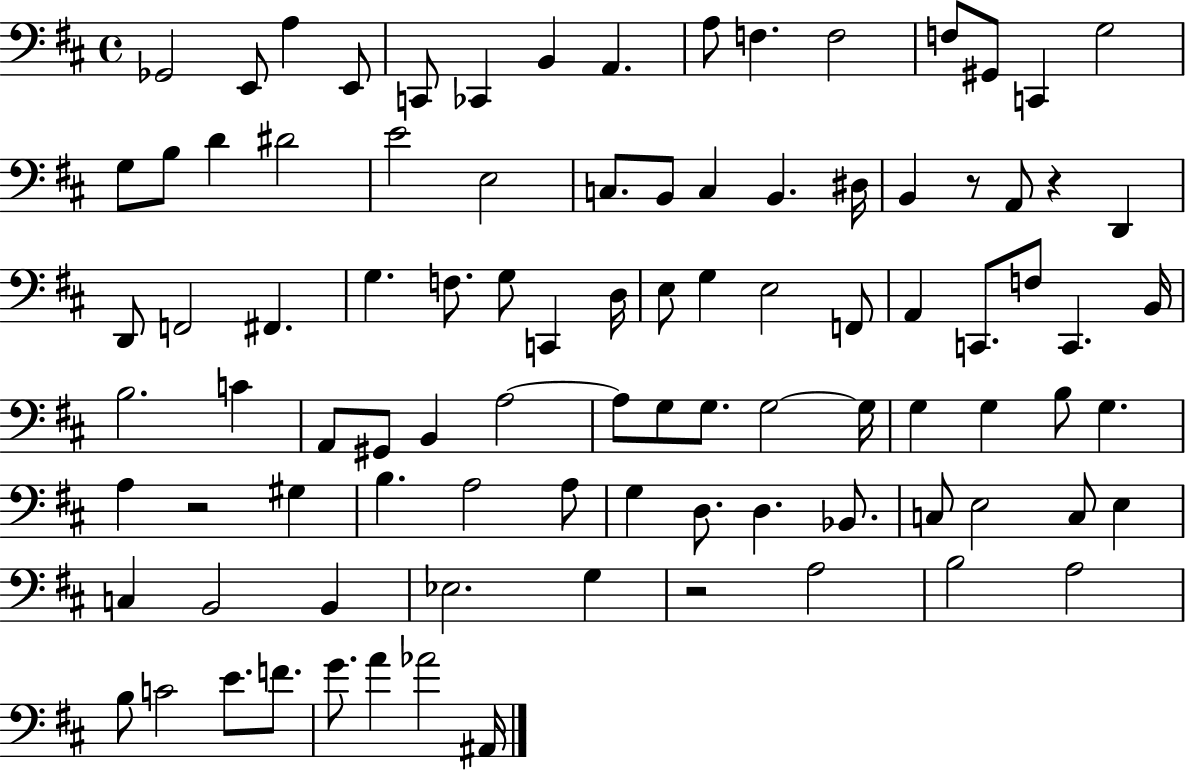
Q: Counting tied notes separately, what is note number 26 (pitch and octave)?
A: D#3